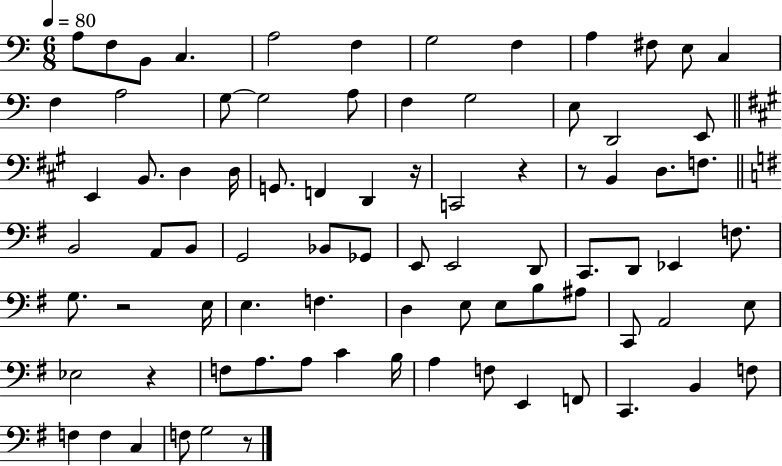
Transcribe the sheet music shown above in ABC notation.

X:1
T:
M:6/8
L:1/8
Q:1/4=80
K:C clef=bass
A, F, B,, C,3 | A,4 F,2 | G,4 F,2 | A,2 ^F, E, C,2 |
F,2 A,4 | G,- G,4 A, | F,2 G,4 | E, D,,4 E,, ||
K:A clef=bass
E,,2 B,,3/2 D,2 D,/2 | =G,,3/2 =F,,2 D,,2 z/2 | =C,,4 z2 | z B,,2 D,3/2 =F,3/2 ||
K:G clef=bass
B,,4 A,, B,, | G,,4 _B,, _G,, | E,, E,,4 D,, | C,,3/2 D,, _E,,2 =F,3/2 |
G,3/2 z4 E,/2 | E,3 =F,3 | D,2 E, E, B, ^A, | C,, A,,4 E, |
_E,4 z2 | =F, A,3/2 A, C2 B,/2 | A,2 =F, E,,2 =F,, | C,,3 B,,2 =F, |
=F,2 =F,2 C,2 | =F, G,4 z |]